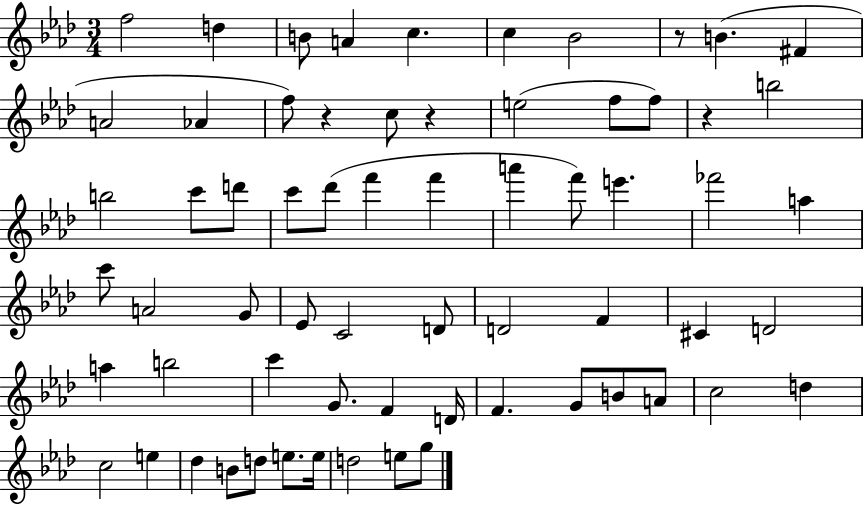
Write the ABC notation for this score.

X:1
T:
M:3/4
L:1/8
K:Ab
f4 =d2 | =B =A2 c3 | c2 B4 | z (=B3 ^F2 |
=A4 _A2 | f) z2 c z2 | (=e4 f f) | z2 =b4 |
=b4 c' =d' | c' (d' f'2 f'2 | =a'2 f') =e'3 | _f'4 =a2 |
c' =A4 G | E C4 =D | =D4 F2 | ^C2 =D4 |
=a2 =b4 | c'2 G3/2 F2 =D/2 | F3 G =B =A | c4 =d2 |
c4 =e2 | d2 =B =d =e3/2 =e/2 | =d4 =e g |]